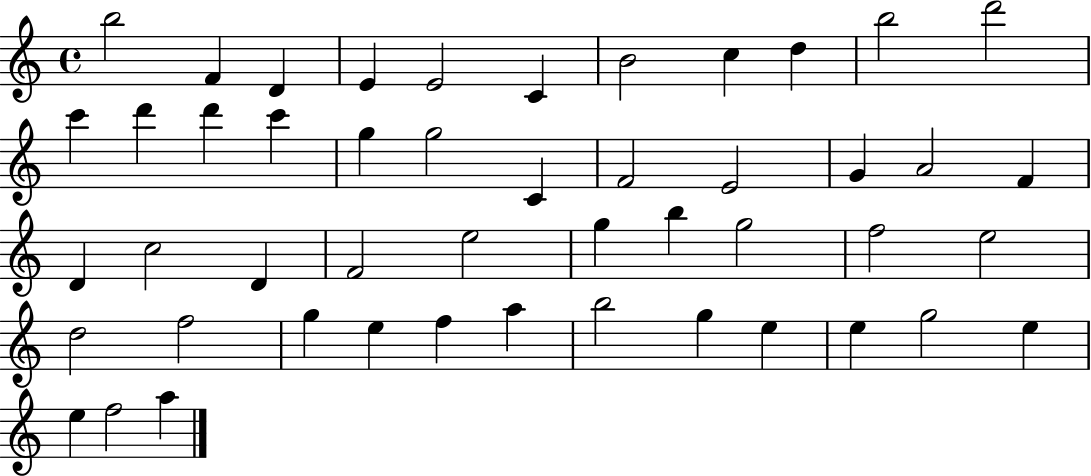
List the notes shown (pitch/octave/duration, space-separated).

B5/h F4/q D4/q E4/q E4/h C4/q B4/h C5/q D5/q B5/h D6/h C6/q D6/q D6/q C6/q G5/q G5/h C4/q F4/h E4/h G4/q A4/h F4/q D4/q C5/h D4/q F4/h E5/h G5/q B5/q G5/h F5/h E5/h D5/h F5/h G5/q E5/q F5/q A5/q B5/h G5/q E5/q E5/q G5/h E5/q E5/q F5/h A5/q